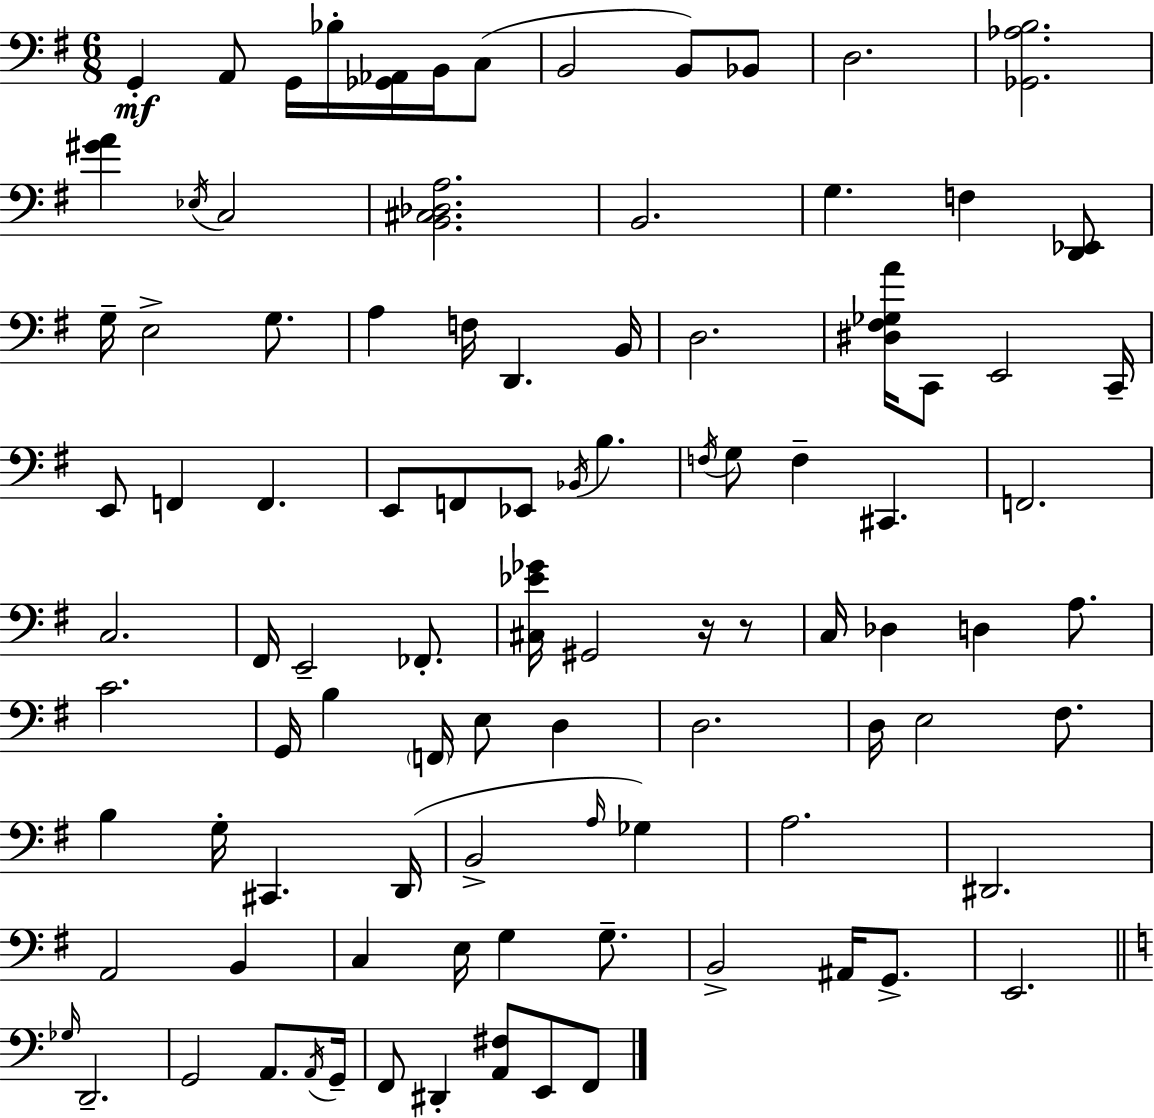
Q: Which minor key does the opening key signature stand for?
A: E minor